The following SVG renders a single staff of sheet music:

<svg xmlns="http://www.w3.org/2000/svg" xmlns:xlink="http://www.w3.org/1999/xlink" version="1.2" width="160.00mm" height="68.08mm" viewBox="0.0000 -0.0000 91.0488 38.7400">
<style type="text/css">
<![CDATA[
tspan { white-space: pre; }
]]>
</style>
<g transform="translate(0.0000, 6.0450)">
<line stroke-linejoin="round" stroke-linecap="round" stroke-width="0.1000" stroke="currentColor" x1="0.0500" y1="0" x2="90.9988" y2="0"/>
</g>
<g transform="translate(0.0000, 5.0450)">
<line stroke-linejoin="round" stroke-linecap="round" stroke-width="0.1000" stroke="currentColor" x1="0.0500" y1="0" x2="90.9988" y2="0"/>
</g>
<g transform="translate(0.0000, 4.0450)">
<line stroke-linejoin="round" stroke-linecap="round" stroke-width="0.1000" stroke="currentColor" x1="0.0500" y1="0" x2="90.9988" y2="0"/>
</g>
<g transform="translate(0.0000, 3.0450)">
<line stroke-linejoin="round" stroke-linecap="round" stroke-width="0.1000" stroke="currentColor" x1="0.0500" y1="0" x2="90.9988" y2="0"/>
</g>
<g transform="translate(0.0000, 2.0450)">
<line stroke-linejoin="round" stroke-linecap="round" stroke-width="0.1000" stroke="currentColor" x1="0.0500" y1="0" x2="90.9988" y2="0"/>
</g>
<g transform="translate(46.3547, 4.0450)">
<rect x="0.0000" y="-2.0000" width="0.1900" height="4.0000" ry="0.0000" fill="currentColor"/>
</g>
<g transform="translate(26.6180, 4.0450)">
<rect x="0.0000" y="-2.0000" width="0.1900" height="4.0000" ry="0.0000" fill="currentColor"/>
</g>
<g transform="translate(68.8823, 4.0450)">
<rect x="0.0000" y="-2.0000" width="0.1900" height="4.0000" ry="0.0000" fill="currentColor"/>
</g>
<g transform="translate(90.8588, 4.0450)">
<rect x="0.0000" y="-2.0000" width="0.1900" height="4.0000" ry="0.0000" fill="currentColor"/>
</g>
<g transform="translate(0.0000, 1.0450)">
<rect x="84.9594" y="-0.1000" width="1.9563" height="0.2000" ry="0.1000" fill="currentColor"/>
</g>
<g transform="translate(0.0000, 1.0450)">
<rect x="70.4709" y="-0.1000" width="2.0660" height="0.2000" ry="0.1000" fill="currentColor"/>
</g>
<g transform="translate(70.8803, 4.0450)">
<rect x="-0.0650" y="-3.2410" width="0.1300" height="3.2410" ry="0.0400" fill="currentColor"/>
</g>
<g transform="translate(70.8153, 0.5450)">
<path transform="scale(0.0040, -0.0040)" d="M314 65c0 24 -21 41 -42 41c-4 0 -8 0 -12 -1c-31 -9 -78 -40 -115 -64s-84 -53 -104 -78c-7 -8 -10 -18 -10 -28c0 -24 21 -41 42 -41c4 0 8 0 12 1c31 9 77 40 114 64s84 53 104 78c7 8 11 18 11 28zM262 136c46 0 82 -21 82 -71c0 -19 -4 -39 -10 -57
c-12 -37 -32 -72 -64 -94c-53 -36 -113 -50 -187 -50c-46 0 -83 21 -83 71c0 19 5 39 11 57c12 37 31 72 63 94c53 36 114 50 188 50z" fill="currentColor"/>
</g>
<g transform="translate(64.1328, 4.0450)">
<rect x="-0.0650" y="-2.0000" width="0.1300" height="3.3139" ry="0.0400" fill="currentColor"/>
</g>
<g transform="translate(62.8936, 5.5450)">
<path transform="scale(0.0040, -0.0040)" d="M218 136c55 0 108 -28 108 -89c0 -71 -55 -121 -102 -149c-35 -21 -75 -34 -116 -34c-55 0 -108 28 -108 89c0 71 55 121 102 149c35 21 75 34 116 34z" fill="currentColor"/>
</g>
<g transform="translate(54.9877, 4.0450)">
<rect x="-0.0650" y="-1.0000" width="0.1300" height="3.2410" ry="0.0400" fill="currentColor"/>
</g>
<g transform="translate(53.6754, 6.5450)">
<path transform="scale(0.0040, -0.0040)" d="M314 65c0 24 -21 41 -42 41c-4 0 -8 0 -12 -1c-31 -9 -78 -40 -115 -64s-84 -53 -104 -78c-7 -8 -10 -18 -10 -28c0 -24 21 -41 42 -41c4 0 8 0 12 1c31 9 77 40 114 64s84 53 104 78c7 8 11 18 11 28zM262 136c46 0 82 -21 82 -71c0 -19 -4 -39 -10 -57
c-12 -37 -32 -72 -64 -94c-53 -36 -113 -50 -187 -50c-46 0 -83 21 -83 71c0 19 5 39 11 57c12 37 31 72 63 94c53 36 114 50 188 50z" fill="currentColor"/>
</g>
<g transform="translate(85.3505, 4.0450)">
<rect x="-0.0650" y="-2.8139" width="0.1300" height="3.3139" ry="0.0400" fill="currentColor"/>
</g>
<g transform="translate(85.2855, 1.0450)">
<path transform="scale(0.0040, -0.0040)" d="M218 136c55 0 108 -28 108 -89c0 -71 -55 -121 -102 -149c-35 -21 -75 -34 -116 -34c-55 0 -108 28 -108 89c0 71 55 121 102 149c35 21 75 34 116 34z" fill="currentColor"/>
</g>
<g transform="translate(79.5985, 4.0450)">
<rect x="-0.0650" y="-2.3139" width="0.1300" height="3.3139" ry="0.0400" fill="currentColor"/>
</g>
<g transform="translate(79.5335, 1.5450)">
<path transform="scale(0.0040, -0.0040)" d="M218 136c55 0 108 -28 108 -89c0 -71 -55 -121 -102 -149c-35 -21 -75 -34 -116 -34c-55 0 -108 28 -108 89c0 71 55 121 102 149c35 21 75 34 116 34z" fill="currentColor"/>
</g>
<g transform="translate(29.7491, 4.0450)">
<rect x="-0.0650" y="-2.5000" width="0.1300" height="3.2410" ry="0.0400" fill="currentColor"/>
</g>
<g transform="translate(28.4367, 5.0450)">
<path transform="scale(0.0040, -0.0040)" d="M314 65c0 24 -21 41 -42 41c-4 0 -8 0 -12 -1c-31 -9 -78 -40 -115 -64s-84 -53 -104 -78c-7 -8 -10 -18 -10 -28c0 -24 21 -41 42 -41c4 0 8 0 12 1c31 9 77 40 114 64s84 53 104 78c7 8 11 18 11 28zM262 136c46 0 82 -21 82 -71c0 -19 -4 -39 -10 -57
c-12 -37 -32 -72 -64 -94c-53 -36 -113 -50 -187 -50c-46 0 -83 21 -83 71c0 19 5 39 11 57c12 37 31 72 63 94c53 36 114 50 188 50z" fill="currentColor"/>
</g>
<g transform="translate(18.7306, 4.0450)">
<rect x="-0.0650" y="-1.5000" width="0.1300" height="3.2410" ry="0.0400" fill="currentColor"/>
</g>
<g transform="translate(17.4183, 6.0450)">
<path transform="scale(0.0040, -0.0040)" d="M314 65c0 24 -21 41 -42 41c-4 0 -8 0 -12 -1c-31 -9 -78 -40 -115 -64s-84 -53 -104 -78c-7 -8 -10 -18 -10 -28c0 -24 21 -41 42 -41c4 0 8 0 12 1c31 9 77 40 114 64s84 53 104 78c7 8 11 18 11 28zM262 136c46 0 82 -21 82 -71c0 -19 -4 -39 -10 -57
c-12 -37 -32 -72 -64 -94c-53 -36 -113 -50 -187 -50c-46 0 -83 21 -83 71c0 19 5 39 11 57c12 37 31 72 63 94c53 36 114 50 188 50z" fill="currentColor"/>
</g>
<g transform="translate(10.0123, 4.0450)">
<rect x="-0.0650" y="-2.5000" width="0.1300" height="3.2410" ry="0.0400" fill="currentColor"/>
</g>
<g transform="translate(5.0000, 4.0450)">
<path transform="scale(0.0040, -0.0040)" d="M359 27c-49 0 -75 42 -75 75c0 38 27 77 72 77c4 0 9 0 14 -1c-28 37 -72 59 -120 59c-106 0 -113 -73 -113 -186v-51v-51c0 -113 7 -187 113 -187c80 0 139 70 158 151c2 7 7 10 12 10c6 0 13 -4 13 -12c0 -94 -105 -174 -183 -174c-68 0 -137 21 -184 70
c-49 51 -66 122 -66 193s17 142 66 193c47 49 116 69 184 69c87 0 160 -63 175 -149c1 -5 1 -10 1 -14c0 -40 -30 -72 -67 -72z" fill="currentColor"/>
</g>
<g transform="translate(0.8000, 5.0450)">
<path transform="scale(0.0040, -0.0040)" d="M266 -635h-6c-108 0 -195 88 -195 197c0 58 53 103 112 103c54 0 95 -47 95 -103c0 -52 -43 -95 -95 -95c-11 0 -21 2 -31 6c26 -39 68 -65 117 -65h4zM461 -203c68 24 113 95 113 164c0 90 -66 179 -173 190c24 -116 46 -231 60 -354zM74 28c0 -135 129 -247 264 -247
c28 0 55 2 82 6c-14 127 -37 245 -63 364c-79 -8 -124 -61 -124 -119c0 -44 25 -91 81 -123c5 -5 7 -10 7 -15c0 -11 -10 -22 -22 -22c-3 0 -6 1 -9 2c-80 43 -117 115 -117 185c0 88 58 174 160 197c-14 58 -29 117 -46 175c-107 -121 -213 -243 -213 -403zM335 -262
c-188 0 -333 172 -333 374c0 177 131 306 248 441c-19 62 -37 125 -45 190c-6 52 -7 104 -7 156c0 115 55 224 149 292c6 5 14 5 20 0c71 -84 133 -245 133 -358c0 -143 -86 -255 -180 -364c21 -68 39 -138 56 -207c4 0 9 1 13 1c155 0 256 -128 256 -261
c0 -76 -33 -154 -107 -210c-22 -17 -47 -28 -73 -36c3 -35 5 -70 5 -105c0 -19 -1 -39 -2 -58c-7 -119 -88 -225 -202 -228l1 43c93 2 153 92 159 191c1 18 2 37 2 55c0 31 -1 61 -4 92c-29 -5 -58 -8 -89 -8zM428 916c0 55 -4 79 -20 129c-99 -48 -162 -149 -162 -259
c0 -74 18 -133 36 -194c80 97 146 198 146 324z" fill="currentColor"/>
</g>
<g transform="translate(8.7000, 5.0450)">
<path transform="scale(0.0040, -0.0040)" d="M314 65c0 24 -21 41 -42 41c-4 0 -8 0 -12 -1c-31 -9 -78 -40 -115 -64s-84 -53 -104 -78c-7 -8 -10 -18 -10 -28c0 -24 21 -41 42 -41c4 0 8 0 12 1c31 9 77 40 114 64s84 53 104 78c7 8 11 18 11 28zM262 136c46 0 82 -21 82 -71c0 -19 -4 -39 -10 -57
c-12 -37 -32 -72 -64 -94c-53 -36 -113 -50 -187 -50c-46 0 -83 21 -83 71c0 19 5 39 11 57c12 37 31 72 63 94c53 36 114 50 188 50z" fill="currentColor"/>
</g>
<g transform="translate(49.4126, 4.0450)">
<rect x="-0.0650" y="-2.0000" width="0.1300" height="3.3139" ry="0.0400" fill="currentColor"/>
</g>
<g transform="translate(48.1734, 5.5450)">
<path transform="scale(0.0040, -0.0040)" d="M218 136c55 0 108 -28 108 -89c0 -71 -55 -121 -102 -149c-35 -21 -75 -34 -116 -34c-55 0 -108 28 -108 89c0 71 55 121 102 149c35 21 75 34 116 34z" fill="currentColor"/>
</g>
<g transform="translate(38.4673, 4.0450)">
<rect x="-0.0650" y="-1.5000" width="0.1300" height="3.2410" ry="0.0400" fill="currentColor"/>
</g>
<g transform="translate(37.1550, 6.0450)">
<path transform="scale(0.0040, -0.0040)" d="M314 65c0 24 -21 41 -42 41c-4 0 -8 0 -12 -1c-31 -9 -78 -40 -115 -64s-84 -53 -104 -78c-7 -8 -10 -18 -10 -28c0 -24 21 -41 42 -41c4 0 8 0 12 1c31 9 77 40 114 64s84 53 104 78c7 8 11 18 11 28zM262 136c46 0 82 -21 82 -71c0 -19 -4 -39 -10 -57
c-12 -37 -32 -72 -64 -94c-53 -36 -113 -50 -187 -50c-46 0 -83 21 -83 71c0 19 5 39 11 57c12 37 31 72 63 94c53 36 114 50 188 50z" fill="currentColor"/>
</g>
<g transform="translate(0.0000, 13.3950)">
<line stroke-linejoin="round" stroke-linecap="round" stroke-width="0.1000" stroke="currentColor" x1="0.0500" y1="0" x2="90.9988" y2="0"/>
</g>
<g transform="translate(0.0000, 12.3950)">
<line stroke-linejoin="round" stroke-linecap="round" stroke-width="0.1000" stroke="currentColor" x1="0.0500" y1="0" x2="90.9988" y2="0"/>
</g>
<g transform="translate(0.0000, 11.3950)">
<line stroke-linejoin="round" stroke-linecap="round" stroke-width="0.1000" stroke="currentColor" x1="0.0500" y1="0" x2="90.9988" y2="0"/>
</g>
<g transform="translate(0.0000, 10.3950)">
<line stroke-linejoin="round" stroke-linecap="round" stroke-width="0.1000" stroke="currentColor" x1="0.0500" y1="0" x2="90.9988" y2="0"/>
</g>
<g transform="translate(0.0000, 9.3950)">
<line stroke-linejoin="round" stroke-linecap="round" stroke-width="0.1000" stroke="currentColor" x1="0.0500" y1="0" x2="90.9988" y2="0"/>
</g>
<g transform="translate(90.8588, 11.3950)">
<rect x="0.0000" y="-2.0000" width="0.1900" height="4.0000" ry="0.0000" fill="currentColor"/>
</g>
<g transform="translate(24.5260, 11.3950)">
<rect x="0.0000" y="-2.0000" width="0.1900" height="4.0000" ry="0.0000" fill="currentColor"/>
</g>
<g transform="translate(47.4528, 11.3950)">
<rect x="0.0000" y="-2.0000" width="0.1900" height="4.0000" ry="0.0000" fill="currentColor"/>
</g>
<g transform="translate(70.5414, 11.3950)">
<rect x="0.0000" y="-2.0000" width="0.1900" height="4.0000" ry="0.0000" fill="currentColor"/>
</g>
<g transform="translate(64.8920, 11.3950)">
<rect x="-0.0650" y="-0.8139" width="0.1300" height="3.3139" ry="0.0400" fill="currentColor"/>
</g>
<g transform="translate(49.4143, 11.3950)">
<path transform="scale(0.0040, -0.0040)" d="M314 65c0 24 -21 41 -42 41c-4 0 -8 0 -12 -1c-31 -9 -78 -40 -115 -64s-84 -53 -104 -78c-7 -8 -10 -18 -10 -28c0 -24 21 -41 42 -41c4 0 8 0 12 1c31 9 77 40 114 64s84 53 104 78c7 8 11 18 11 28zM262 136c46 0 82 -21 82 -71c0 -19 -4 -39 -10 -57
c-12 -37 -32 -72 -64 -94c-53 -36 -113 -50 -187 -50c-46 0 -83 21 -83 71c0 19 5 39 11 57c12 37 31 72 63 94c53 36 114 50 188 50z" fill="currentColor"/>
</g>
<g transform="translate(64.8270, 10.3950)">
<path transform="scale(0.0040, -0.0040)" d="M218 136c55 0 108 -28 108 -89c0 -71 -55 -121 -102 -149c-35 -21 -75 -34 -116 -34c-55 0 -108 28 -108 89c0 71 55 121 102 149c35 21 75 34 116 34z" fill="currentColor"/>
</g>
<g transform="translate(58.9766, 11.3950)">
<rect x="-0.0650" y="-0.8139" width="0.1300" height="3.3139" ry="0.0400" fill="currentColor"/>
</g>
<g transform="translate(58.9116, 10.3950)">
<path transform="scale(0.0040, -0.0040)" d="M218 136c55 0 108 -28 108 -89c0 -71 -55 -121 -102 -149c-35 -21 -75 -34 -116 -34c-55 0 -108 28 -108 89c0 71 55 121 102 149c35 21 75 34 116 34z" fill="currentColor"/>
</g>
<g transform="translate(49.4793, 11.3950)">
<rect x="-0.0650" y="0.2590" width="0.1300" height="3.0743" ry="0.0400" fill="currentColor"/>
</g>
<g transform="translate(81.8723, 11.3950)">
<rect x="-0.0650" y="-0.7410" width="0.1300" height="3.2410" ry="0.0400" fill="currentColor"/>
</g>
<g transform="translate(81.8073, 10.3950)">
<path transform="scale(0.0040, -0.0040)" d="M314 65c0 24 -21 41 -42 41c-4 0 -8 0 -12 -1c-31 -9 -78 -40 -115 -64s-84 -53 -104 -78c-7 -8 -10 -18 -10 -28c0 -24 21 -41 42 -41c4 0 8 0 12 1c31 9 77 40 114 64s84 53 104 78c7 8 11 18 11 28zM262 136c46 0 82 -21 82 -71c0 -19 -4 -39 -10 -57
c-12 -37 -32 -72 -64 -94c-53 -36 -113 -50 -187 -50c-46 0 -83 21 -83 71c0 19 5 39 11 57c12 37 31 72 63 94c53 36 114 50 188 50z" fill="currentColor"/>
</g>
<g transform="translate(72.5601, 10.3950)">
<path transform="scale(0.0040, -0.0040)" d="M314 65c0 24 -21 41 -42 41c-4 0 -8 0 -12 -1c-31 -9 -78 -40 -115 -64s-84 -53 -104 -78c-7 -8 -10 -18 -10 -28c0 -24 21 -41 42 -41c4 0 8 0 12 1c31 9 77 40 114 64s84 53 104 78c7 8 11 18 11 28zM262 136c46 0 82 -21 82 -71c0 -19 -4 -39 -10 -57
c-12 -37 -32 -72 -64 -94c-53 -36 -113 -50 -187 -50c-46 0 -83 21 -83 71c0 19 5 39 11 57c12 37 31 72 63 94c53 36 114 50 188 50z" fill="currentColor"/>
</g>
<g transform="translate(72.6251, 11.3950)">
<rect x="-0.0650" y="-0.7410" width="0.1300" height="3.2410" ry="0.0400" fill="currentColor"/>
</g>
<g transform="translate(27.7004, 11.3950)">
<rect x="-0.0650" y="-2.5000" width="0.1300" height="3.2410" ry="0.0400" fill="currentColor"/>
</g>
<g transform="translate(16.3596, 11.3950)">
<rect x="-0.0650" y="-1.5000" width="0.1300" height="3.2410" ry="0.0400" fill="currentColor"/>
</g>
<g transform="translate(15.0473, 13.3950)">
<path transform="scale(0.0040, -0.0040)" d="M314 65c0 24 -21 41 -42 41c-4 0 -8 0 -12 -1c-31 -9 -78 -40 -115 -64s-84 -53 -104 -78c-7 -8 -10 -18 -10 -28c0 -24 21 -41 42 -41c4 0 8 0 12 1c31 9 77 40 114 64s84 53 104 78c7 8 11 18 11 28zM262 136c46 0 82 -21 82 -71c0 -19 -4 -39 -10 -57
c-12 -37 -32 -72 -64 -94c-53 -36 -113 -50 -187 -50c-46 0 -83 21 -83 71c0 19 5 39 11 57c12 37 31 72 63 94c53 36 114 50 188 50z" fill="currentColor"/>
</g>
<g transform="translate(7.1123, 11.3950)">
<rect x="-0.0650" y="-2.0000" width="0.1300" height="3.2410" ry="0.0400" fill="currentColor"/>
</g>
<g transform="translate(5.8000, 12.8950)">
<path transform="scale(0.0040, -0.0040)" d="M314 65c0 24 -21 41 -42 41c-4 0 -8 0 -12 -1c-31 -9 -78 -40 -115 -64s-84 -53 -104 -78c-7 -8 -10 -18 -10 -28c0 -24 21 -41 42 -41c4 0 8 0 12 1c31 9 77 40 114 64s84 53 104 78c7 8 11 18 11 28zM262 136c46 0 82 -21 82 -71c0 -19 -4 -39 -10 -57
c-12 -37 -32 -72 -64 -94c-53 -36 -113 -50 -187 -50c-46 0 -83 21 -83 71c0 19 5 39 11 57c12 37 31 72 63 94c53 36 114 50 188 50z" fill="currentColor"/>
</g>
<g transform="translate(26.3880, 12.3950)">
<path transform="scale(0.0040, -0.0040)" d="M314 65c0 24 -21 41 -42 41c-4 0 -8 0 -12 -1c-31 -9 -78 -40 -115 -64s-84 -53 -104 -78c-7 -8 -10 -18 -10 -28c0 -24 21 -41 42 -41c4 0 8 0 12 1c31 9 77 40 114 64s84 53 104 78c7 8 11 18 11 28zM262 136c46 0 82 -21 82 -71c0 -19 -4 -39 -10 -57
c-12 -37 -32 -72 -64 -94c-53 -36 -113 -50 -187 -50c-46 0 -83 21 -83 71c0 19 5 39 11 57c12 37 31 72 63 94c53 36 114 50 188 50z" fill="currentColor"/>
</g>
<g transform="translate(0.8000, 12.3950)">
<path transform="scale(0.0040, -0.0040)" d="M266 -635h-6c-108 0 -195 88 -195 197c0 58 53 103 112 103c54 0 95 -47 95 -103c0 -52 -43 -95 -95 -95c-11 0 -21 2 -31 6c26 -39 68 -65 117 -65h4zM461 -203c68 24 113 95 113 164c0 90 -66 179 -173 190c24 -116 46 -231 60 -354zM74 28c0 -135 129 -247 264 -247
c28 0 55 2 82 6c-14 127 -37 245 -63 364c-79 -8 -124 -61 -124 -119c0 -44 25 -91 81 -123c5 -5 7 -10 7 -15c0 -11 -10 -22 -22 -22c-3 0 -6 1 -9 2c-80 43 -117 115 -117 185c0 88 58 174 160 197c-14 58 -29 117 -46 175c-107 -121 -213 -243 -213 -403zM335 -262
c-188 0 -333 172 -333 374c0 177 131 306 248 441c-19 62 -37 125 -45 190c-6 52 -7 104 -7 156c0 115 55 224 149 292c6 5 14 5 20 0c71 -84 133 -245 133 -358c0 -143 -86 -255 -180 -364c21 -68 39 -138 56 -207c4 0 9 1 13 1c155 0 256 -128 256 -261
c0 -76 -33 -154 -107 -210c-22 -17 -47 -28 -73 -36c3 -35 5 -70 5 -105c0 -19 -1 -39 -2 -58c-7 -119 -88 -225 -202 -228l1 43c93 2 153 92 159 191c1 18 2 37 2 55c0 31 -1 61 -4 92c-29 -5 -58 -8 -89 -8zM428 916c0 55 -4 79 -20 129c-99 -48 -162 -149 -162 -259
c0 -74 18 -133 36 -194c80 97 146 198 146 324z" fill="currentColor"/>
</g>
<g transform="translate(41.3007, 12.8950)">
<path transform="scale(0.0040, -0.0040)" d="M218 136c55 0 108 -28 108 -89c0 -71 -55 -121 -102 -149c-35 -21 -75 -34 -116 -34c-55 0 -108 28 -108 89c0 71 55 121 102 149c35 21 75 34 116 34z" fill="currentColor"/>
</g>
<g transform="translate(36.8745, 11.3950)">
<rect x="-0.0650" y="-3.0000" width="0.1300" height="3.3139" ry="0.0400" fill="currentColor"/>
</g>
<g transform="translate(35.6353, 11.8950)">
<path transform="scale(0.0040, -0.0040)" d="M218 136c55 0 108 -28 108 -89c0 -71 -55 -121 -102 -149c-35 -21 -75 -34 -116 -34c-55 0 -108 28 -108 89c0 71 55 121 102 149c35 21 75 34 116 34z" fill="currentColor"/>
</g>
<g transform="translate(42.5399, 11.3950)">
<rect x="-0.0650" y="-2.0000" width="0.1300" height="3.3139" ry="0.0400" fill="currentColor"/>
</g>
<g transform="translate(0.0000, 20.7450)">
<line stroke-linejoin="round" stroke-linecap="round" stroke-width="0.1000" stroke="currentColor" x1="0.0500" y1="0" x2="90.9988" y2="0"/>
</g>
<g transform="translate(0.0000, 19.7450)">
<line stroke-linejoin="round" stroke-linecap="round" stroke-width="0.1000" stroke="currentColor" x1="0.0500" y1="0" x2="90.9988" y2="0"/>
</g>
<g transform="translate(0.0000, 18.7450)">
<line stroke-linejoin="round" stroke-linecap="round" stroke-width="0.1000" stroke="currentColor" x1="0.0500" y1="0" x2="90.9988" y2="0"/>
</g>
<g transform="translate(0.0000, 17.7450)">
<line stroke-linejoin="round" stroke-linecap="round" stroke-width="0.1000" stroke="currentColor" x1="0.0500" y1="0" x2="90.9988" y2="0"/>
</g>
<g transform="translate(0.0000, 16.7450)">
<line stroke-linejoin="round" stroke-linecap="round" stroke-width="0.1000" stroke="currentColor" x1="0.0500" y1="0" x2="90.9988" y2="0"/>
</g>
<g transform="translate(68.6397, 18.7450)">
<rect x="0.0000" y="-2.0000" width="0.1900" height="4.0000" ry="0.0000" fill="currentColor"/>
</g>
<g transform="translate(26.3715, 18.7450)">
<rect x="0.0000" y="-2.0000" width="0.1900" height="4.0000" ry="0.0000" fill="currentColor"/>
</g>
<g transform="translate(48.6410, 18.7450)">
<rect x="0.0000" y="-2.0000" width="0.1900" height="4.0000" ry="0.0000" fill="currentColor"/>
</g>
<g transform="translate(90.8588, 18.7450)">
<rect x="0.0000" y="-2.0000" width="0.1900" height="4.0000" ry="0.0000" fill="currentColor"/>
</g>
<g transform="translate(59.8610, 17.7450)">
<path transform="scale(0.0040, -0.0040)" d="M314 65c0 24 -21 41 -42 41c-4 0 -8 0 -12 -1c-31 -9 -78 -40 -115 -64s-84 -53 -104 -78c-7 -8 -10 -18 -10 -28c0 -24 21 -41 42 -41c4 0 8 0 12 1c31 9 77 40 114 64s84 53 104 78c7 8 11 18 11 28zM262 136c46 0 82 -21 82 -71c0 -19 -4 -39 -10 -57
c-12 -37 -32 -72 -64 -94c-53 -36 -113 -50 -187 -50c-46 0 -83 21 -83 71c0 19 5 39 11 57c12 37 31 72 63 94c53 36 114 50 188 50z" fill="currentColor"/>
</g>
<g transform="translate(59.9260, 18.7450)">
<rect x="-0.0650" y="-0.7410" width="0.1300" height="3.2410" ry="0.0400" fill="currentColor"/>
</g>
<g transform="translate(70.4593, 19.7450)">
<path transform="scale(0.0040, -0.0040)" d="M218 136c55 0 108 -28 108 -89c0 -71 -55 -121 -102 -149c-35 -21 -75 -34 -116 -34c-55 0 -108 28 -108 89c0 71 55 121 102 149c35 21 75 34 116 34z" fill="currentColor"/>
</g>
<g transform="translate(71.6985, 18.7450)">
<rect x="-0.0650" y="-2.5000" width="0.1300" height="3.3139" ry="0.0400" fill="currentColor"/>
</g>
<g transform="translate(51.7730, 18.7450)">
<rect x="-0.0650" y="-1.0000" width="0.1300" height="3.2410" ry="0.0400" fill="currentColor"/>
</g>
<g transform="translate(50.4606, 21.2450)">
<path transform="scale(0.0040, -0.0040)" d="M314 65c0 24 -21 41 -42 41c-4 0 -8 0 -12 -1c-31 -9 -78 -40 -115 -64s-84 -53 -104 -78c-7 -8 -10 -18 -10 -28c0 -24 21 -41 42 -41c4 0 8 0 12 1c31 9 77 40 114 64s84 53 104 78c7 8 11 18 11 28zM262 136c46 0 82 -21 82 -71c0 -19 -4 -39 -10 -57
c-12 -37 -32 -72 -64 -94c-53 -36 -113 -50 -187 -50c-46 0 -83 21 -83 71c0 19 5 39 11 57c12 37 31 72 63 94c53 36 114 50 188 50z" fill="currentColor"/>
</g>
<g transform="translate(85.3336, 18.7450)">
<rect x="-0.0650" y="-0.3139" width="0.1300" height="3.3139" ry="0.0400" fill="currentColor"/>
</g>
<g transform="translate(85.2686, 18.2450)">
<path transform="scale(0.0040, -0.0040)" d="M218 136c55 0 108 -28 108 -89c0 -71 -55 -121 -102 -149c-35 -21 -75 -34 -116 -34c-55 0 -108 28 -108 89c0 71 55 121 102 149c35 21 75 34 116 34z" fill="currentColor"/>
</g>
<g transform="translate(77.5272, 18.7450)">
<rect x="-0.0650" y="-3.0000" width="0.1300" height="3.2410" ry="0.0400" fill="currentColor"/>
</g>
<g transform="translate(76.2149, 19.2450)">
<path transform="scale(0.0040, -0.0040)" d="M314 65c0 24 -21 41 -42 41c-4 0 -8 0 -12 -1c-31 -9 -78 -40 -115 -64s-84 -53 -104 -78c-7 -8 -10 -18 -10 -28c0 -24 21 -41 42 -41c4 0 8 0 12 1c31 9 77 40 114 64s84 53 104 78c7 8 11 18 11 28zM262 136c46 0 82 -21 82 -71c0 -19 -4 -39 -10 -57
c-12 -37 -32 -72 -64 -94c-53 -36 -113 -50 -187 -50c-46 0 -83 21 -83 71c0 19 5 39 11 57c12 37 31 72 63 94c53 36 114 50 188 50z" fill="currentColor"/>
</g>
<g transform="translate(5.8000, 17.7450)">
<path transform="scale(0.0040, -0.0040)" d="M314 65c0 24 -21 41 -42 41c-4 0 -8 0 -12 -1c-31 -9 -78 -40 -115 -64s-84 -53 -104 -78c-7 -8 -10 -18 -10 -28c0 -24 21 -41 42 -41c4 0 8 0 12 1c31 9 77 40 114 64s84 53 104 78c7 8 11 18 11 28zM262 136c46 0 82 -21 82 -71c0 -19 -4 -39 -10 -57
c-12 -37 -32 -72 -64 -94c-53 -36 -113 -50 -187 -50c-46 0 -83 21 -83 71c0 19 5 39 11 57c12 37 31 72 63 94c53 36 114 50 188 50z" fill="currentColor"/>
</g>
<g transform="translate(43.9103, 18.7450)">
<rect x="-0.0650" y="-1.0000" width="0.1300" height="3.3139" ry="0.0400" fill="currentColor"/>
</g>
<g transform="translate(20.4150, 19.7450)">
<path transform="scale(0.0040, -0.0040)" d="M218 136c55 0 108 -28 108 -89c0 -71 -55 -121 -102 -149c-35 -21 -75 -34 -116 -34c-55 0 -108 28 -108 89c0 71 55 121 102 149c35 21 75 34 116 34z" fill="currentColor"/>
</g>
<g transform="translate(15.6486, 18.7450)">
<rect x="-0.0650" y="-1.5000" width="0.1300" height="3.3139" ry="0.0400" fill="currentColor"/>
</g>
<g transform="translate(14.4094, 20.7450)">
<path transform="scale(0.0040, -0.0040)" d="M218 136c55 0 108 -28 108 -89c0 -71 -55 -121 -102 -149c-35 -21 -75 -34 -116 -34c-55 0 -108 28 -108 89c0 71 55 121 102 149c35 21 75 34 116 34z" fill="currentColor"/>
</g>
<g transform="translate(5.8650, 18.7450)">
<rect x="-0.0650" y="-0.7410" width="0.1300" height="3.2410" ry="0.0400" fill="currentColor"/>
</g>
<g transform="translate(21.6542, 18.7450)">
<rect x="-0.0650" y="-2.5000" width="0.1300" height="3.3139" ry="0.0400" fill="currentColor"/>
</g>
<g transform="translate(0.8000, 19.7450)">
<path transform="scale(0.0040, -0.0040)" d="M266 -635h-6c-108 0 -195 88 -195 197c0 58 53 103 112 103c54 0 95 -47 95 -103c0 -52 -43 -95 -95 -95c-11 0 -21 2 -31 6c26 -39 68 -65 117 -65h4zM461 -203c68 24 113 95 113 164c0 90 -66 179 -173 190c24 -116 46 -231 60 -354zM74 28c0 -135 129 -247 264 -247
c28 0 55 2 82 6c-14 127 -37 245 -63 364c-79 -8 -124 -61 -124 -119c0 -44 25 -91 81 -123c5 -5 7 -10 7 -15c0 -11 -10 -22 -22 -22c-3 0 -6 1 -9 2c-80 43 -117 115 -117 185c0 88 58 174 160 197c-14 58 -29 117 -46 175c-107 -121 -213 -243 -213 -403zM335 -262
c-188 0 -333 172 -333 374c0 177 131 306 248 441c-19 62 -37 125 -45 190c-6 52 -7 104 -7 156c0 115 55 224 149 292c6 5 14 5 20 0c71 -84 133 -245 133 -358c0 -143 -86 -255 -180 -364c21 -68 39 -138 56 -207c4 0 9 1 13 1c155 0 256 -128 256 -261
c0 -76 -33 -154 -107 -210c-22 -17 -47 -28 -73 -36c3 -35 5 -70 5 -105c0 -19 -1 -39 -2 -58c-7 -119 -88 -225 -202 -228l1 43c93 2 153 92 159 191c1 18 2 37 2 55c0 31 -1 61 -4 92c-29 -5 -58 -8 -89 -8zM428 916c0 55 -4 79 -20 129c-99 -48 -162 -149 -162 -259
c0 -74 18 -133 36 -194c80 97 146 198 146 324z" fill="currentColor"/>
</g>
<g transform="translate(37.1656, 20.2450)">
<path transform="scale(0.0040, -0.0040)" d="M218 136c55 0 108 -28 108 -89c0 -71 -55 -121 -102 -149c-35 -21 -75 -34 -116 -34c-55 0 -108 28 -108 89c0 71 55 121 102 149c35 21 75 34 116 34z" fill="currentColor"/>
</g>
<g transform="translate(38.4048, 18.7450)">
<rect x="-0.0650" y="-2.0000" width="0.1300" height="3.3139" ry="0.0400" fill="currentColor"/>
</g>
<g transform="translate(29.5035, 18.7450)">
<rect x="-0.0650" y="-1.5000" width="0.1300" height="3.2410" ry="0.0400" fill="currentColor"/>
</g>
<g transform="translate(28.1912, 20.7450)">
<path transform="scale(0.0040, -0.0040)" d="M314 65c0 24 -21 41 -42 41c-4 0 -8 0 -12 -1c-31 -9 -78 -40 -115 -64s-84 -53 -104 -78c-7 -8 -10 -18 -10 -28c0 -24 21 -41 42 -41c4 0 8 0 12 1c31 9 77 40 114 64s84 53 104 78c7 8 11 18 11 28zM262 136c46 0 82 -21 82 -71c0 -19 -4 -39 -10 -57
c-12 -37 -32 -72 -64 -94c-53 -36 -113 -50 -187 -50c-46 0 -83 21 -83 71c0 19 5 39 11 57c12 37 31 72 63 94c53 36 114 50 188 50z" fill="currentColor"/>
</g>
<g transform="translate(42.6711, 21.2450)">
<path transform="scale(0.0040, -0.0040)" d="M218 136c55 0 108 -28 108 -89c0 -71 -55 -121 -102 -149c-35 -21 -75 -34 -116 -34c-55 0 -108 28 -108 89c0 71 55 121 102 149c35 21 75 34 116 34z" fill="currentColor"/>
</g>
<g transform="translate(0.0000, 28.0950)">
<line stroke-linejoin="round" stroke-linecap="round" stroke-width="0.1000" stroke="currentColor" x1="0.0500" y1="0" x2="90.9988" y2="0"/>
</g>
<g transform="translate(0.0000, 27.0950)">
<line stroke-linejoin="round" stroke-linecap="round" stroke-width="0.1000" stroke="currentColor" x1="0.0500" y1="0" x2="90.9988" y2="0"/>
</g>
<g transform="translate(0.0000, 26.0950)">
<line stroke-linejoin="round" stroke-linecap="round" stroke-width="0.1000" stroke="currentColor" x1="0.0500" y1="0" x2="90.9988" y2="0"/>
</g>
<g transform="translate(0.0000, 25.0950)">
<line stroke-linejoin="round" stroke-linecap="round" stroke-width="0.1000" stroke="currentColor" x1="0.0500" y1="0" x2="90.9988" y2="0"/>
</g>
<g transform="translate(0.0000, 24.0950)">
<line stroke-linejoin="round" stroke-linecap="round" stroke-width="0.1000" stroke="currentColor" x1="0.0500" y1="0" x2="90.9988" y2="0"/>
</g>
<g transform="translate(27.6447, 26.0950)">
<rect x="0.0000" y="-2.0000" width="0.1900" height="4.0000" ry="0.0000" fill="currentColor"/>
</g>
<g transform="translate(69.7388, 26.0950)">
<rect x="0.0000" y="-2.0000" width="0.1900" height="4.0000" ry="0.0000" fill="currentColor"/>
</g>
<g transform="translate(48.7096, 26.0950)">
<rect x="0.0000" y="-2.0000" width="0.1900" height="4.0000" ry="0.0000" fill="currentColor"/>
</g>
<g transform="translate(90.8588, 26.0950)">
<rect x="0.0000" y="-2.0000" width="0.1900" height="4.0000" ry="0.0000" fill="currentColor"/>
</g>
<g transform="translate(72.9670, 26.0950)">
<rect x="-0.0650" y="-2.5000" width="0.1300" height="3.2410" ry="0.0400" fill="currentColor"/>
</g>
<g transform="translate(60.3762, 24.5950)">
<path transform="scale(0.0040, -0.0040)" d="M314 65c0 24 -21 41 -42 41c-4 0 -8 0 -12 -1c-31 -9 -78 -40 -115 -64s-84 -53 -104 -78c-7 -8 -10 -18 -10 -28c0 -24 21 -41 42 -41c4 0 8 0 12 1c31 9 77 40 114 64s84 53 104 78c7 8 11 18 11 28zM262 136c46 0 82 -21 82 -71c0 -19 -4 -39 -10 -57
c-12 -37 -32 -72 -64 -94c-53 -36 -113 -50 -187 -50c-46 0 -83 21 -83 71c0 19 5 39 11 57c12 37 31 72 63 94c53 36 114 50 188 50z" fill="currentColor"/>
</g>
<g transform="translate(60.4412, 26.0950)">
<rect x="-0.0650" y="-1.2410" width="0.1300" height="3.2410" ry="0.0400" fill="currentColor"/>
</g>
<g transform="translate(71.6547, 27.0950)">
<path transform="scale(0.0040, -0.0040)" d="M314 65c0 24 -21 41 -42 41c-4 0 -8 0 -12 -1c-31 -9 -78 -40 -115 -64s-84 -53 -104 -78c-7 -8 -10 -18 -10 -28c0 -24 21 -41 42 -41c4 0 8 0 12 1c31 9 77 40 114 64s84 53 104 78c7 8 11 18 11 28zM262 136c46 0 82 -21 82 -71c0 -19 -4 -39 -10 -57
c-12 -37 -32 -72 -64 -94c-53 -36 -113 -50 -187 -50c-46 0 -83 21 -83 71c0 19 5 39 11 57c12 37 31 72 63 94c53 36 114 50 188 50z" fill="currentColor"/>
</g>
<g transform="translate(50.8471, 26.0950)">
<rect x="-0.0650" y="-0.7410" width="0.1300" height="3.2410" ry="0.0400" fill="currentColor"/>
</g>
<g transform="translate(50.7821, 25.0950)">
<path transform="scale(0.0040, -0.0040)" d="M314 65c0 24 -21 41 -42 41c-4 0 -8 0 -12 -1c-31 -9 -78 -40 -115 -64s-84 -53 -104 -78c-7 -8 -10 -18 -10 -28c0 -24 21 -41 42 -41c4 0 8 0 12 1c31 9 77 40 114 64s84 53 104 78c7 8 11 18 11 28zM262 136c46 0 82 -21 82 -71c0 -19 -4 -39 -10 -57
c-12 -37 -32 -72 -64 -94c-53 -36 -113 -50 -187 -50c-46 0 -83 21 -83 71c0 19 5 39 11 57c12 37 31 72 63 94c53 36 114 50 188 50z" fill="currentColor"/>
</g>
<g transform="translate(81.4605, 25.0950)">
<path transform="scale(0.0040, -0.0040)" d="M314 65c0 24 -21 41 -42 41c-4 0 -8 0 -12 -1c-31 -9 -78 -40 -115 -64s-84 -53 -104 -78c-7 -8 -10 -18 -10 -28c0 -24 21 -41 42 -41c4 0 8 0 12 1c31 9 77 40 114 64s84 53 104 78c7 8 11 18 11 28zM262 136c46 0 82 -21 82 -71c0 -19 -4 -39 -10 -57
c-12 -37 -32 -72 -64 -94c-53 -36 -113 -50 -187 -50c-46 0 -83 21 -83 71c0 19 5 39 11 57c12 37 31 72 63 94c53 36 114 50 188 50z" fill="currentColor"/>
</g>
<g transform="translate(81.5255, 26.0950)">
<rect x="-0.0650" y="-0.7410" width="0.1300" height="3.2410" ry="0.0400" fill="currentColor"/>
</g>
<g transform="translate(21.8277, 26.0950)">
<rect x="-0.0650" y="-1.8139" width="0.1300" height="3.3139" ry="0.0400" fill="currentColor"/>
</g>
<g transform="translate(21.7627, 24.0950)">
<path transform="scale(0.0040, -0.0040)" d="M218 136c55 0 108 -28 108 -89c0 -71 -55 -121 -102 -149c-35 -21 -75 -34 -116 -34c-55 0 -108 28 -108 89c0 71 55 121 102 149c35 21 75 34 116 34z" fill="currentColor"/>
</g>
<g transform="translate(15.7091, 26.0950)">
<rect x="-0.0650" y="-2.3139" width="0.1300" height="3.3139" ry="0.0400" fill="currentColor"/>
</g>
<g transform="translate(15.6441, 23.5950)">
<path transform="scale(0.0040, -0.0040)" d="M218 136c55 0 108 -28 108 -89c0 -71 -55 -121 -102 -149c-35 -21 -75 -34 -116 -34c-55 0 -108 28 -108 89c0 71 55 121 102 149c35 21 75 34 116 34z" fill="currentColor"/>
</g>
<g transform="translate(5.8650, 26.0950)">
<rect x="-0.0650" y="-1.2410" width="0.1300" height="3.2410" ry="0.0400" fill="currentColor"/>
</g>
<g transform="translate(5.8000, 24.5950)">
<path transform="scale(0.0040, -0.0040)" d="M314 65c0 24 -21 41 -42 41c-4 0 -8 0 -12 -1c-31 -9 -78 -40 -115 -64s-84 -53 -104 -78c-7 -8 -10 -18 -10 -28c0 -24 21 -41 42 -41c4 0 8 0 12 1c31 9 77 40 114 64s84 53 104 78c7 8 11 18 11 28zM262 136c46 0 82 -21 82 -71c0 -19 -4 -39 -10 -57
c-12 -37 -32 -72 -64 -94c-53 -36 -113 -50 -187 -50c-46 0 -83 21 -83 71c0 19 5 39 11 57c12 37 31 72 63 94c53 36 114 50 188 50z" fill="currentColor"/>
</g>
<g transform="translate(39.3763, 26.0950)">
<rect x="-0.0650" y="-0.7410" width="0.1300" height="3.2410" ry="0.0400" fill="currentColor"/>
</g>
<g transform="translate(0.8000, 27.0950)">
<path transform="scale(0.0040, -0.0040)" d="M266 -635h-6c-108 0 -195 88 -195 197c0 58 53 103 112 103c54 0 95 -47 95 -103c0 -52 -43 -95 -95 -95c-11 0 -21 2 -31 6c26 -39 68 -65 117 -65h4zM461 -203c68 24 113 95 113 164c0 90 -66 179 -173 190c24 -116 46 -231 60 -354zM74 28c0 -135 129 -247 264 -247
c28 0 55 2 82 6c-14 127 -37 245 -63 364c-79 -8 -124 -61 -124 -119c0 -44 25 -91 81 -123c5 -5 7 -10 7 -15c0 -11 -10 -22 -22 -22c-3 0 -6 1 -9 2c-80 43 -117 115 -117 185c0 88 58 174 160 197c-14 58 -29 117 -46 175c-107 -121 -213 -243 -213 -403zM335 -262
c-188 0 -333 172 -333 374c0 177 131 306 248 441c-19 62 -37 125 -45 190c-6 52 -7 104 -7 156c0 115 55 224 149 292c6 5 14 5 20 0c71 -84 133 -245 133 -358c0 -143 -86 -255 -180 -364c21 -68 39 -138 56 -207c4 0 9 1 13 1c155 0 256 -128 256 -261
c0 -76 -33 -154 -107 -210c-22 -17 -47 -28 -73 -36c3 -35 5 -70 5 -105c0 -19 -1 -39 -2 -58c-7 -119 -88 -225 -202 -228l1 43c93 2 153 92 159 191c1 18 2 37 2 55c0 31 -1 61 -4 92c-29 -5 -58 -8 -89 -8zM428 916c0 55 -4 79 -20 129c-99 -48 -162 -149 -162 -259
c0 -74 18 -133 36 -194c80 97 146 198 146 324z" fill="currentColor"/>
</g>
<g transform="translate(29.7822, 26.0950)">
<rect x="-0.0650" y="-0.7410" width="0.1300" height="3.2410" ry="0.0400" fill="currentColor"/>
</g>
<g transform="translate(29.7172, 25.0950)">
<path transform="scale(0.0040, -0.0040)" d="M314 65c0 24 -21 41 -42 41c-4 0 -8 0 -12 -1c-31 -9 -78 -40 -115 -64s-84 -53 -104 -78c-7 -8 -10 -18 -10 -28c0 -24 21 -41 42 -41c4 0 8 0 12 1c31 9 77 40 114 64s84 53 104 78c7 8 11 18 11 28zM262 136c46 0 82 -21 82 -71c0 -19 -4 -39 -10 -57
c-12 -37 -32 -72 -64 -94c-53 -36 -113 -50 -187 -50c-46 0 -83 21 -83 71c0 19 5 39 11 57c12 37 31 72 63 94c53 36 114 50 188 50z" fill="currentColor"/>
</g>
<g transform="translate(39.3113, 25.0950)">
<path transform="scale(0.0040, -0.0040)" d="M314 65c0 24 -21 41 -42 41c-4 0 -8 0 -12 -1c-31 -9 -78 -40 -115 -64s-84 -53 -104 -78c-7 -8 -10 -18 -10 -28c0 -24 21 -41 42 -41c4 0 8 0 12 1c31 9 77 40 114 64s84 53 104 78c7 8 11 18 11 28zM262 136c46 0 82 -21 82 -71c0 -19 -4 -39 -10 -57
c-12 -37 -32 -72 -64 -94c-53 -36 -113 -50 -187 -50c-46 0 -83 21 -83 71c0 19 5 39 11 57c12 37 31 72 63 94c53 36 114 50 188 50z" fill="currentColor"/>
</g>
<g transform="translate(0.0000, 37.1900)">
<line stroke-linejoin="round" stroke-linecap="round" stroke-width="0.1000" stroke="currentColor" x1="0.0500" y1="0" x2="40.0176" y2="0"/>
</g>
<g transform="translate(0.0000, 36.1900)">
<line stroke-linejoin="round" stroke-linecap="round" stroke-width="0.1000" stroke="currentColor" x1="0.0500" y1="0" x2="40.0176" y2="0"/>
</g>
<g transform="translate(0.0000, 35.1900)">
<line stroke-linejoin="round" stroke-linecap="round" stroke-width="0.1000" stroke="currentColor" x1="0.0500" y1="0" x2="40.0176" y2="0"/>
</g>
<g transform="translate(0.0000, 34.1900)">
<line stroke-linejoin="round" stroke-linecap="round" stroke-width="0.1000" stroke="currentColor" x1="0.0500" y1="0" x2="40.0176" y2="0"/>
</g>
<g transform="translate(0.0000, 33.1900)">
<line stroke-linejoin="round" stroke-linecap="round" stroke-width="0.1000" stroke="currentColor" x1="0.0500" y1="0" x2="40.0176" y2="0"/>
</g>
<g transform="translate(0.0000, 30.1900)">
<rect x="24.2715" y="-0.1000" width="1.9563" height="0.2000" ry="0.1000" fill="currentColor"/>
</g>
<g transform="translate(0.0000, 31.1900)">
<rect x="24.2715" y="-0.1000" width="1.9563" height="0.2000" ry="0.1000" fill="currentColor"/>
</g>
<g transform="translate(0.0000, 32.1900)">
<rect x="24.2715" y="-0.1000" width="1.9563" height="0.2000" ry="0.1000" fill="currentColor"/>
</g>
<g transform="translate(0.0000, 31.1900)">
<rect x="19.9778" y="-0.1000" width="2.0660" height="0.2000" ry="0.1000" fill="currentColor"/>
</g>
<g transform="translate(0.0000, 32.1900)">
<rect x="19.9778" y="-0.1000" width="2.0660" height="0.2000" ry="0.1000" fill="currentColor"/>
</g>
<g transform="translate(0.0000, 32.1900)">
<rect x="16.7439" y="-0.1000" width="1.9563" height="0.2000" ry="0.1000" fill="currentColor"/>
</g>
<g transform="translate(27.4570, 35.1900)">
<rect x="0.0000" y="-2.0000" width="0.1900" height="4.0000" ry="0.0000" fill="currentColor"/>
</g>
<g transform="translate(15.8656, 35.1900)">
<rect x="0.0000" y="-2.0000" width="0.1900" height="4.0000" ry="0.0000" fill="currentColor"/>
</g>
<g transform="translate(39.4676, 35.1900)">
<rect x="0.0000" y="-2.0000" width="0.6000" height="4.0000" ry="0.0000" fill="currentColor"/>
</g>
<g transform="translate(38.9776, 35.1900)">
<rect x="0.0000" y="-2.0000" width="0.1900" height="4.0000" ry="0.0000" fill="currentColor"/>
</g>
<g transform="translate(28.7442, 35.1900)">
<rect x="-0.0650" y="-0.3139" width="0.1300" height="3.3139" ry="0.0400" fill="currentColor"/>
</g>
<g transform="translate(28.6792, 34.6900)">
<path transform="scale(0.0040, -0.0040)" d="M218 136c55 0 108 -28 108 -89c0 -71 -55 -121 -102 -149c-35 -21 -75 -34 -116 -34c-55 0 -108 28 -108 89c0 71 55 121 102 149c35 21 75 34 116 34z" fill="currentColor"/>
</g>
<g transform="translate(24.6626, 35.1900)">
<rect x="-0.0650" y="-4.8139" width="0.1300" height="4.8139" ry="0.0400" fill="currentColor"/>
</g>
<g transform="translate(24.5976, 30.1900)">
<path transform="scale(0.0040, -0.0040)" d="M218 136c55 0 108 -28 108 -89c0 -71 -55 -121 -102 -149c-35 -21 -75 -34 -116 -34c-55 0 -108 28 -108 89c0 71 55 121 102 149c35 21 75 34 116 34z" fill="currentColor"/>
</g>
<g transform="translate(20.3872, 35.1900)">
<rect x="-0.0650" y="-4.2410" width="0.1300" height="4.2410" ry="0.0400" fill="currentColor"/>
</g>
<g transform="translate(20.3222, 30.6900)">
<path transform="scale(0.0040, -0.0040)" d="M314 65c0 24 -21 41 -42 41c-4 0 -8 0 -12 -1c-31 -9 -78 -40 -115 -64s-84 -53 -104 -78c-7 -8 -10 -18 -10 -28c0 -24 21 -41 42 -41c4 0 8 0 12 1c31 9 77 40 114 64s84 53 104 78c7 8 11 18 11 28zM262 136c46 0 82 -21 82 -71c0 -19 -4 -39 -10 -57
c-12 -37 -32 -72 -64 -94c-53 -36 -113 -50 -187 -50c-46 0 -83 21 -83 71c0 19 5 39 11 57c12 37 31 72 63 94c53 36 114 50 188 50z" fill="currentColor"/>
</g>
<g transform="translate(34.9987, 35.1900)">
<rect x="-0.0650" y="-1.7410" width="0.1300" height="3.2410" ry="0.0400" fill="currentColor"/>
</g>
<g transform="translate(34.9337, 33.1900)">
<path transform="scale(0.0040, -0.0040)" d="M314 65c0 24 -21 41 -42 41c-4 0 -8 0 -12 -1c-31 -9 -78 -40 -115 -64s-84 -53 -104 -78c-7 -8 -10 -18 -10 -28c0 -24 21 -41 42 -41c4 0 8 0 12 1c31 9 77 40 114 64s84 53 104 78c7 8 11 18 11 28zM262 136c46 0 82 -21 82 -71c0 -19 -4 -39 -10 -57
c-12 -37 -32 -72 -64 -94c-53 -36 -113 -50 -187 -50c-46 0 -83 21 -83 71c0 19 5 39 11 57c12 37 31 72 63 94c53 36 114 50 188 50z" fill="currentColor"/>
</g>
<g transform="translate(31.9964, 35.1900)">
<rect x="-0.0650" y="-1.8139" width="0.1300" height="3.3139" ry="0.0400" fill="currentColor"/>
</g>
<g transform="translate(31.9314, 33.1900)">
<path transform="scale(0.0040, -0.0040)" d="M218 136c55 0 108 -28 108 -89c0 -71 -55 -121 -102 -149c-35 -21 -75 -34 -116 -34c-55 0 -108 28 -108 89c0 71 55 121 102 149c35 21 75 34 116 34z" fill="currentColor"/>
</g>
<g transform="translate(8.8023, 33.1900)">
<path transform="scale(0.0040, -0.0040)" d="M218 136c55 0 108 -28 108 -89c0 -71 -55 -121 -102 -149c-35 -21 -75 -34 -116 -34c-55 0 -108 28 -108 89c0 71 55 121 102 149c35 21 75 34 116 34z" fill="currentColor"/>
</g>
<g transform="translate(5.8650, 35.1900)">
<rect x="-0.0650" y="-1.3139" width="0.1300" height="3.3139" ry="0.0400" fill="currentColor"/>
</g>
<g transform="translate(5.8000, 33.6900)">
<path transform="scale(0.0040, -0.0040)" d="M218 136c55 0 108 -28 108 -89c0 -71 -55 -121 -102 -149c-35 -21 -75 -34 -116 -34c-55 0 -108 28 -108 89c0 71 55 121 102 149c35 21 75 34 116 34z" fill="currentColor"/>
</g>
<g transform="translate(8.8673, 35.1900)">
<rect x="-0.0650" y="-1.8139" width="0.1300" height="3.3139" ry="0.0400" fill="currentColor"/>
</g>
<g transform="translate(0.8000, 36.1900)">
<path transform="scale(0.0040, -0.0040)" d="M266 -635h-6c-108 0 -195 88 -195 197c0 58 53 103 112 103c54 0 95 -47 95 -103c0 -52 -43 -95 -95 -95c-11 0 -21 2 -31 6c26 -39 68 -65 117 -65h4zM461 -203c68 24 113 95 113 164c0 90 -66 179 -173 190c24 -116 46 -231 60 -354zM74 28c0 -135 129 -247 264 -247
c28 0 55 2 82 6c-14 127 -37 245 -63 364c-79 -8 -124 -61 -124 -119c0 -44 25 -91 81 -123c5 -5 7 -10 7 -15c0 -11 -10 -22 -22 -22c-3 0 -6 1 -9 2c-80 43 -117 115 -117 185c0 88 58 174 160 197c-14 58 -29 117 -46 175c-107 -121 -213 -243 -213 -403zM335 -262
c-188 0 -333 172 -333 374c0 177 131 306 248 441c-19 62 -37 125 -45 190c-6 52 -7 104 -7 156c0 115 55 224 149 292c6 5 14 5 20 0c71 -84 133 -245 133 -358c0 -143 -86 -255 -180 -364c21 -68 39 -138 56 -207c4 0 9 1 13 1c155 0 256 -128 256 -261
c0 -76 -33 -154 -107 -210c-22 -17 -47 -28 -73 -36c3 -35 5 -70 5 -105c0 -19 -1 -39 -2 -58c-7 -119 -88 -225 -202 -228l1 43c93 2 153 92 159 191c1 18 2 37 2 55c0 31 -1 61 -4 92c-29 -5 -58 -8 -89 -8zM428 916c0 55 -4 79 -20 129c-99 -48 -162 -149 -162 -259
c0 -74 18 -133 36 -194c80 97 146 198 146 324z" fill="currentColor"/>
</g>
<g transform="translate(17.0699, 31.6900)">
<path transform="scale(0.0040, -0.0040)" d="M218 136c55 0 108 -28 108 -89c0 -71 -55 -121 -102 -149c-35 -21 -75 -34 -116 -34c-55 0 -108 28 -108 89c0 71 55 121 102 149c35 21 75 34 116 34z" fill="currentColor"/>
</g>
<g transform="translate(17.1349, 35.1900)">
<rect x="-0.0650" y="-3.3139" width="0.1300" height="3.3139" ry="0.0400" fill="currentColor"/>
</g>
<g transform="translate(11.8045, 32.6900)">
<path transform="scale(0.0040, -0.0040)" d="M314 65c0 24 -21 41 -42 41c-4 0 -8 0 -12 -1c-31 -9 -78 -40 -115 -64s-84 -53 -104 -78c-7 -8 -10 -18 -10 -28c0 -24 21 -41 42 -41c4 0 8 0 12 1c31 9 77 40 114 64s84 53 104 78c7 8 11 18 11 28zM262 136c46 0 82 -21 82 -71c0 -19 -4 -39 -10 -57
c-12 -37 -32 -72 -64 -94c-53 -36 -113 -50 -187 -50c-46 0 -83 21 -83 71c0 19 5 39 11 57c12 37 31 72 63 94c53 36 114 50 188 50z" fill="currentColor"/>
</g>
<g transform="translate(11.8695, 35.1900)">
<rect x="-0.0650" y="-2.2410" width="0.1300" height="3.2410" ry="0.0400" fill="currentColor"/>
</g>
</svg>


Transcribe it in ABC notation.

X:1
T:
M:C
L:1/8
K:C
G4 E4 | G4 E4 | F2 D4 F2 | b4 g2 a2 |
F4 E4 | G4 A2 F2 | B4 d2 d2 | d4 d4 |
d4 E2 G2 | E4 F2 D2 | D4 d4 | G2 A4 c2 |
e4 g2 f2 | d4 d4 | d4 e4 | G4 d4 |
e2 f2 g4 | b2 d'4 e'2 | c2 f2 f4 |]